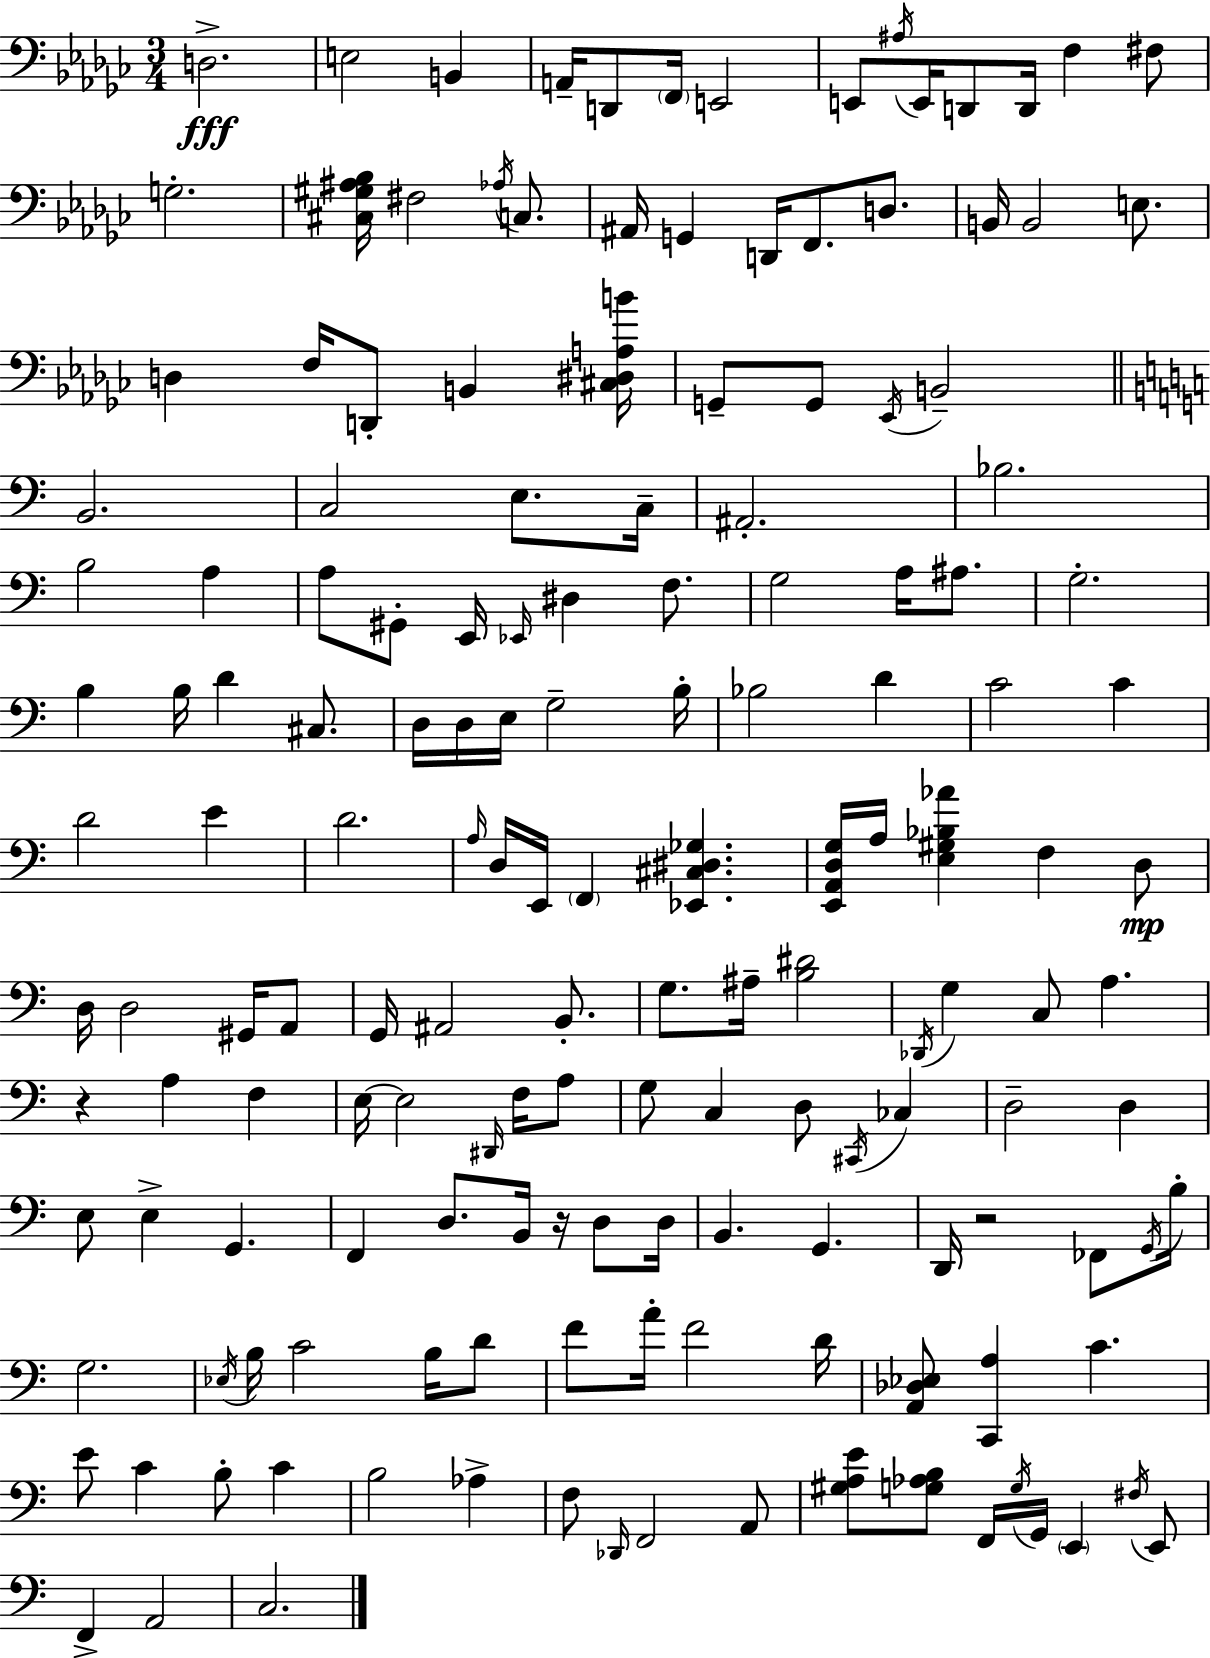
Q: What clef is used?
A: bass